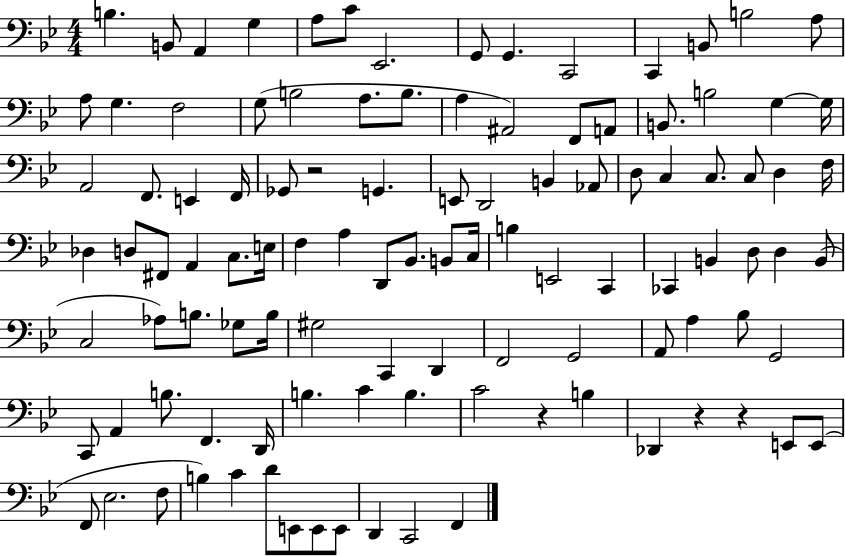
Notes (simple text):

B3/q. B2/e A2/q G3/q A3/e C4/e Eb2/h. G2/e G2/q. C2/h C2/q B2/e B3/h A3/e A3/e G3/q. F3/h G3/e B3/h A3/e. B3/e. A3/q A#2/h F2/e A2/e B2/e. B3/h G3/q G3/s A2/h F2/e. E2/q F2/s Gb2/e R/h G2/q. E2/e D2/h B2/q Ab2/e D3/e C3/q C3/e. C3/e D3/q F3/s Db3/q D3/e F#2/e A2/q C3/e. E3/s F3/q A3/q D2/e Bb2/e. B2/e C3/s B3/q E2/h C2/q Cb2/q B2/q D3/e D3/q B2/e C3/h Ab3/e B3/e. Gb3/e B3/s G#3/h C2/q D2/q F2/h G2/h A2/e A3/q Bb3/e G2/h C2/e A2/q B3/e. F2/q. D2/s B3/q. C4/q B3/q. C4/h R/q B3/q Db2/q R/q R/q E2/e E2/e F2/e Eb3/h. F3/e B3/q C4/q D4/e E2/e E2/e E2/e D2/q C2/h F2/q